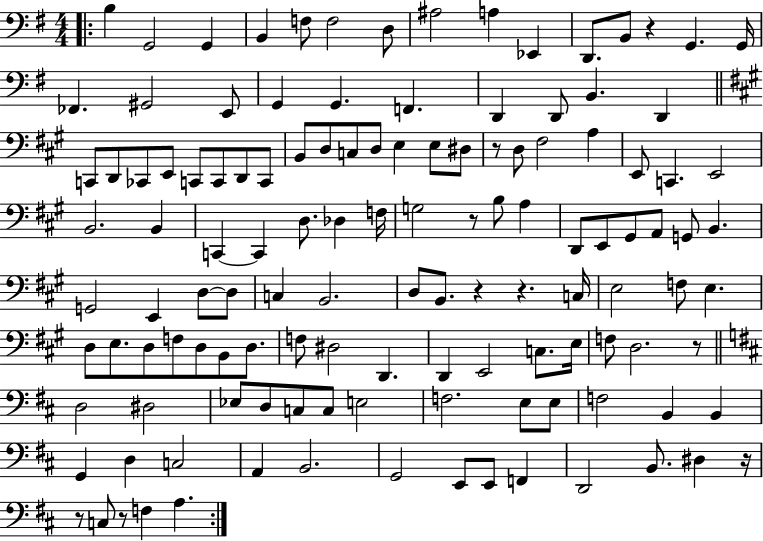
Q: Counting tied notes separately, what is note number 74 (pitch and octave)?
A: D3